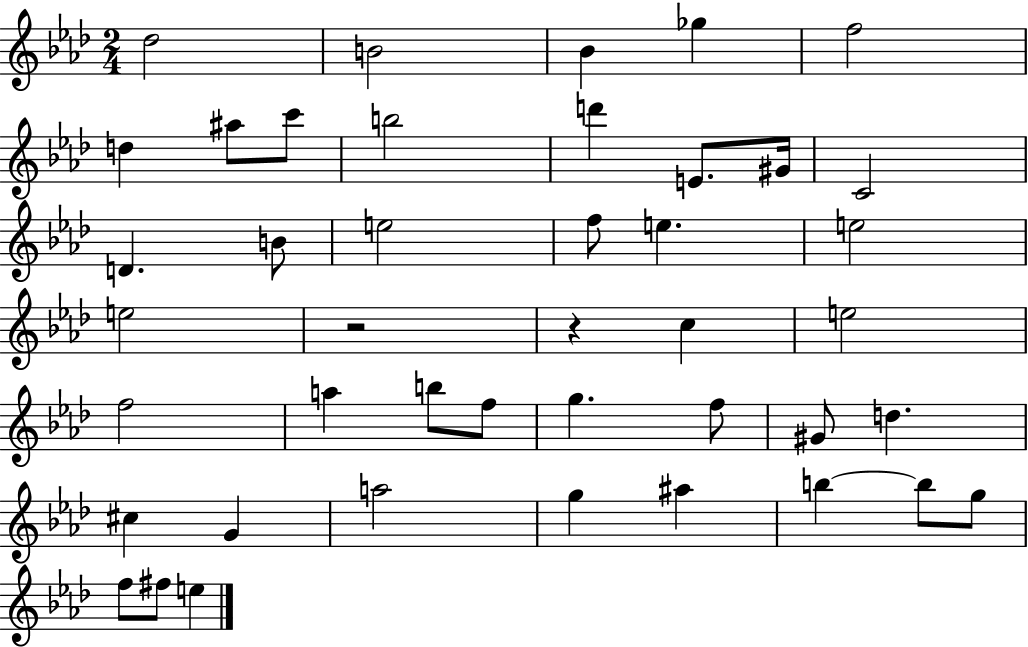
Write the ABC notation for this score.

X:1
T:
M:2/4
L:1/8
K:Ab
d4 | =B4 | B2 _g2 | f4 |
=d2 ^a c' | =b4 | =d'2 =E3/2 ^G/2 | C4 |
=D3 =B | =e4 | f =e3 | =e4 |
=e4 | z4 | z2 c2 | =e4 |
f4 | =a2 =b f | g3 f | ^G =d3 |
^c2 G2 | =a4 | g2 ^a2 | =b2- =b g |
f ^f =e2 |]